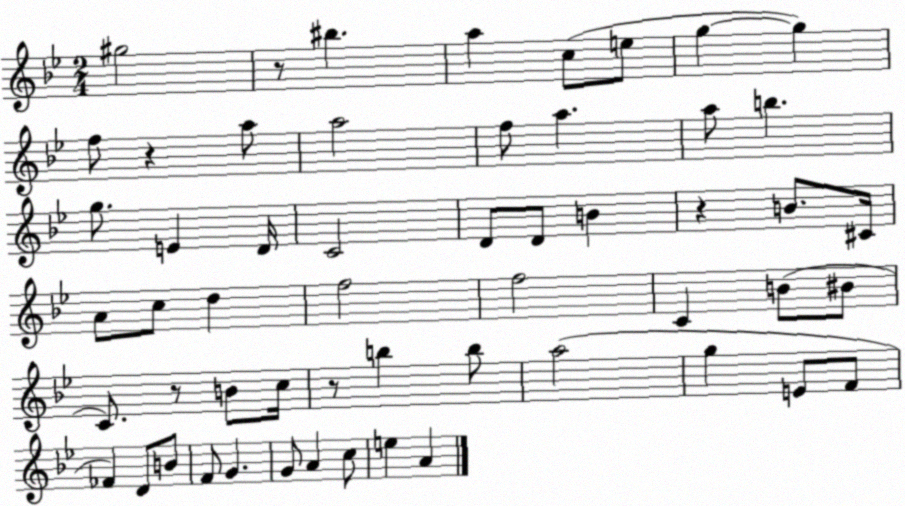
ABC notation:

X:1
T:
M:2/4
L:1/8
K:Bb
^g4 | z ^b3 | a2 (c =e | g2- g2) |
f z2 a | a4 | f a3 | a =b3 |
g3/2 =E2 D/2 | C4 | D D =B2 | z2 =B3/2 ^C/2 |
A c d2 | f4 | f4 | C2 (=B ^B |
C3/2) z =B c/2 | z =b2 =b | (a4 | g2 =E F |
_F2) D =B | F G3 | G A2 c | =e2 A2 |]